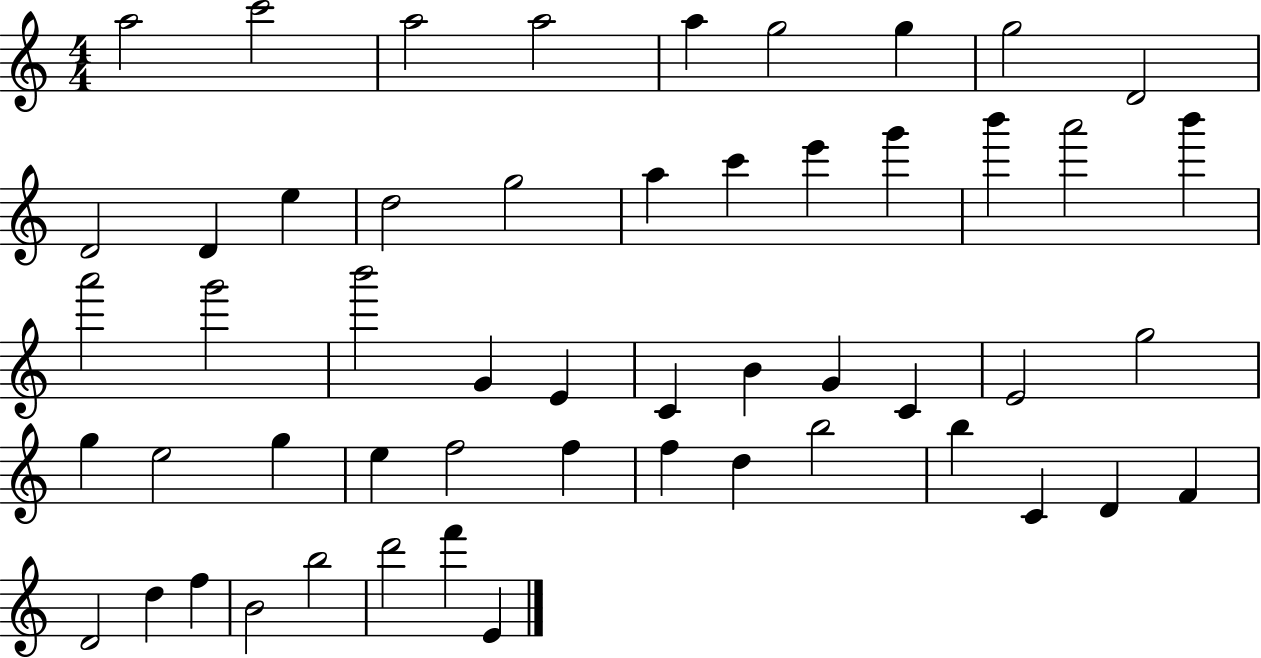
{
  \clef treble
  \numericTimeSignature
  \time 4/4
  \key c \major
  a''2 c'''2 | a''2 a''2 | a''4 g''2 g''4 | g''2 d'2 | \break d'2 d'4 e''4 | d''2 g''2 | a''4 c'''4 e'''4 g'''4 | b'''4 a'''2 b'''4 | \break a'''2 g'''2 | b'''2 g'4 e'4 | c'4 b'4 g'4 c'4 | e'2 g''2 | \break g''4 e''2 g''4 | e''4 f''2 f''4 | f''4 d''4 b''2 | b''4 c'4 d'4 f'4 | \break d'2 d''4 f''4 | b'2 b''2 | d'''2 f'''4 e'4 | \bar "|."
}